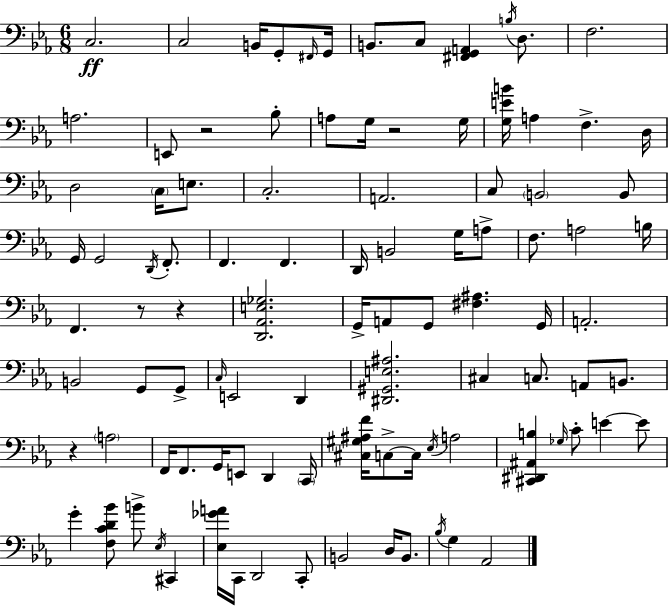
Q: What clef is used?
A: bass